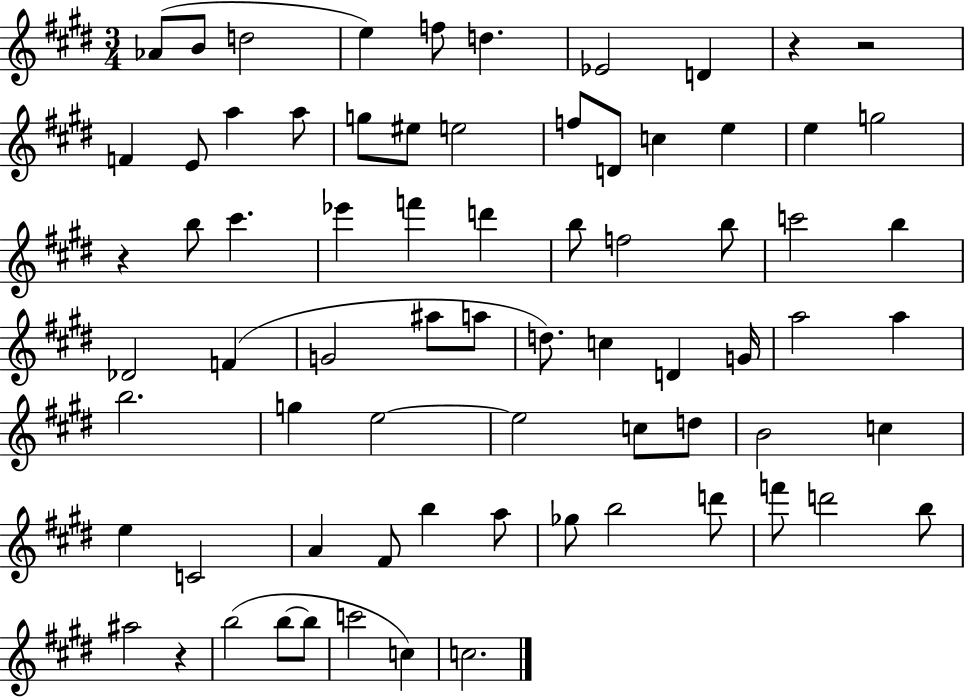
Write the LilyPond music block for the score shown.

{
  \clef treble
  \numericTimeSignature
  \time 3/4
  \key e \major
  aes'8( b'8 d''2 | e''4) f''8 d''4. | ees'2 d'4 | r4 r2 | \break f'4 e'8 a''4 a''8 | g''8 eis''8 e''2 | f''8 d'8 c''4 e''4 | e''4 g''2 | \break r4 b''8 cis'''4. | ees'''4 f'''4 d'''4 | b''8 f''2 b''8 | c'''2 b''4 | \break des'2 f'4( | g'2 ais''8 a''8 | d''8.) c''4 d'4 g'16 | a''2 a''4 | \break b''2. | g''4 e''2~ | e''2 c''8 d''8 | b'2 c''4 | \break e''4 c'2 | a'4 fis'8 b''4 a''8 | ges''8 b''2 d'''8 | f'''8 d'''2 b''8 | \break ais''2 r4 | b''2( b''8~ b''8 | c'''2 c''4) | c''2. | \break \bar "|."
}